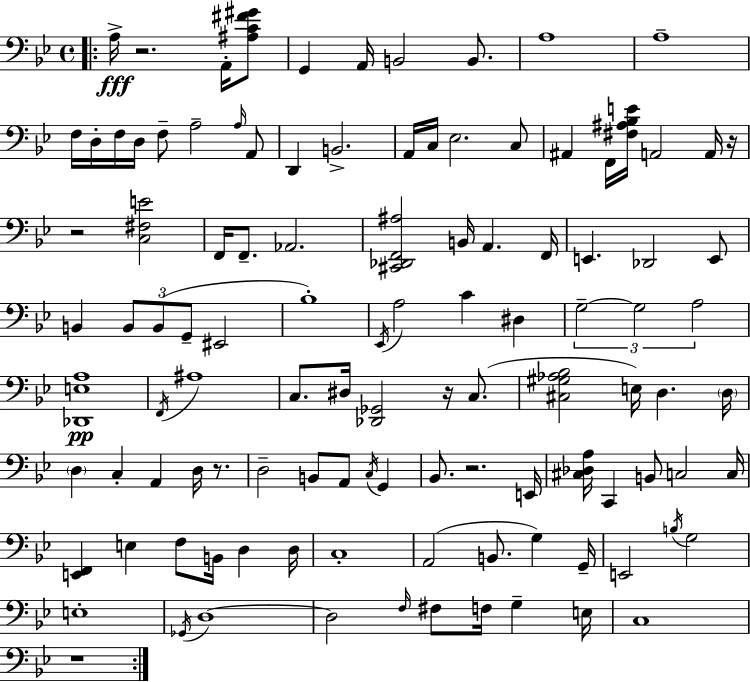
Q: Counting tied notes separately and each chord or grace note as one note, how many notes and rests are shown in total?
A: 110